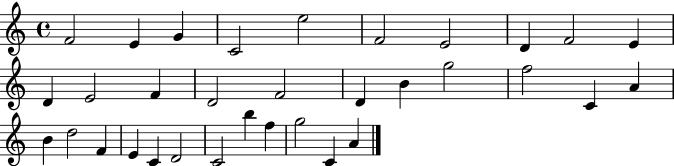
{
  \clef treble
  \time 4/4
  \defaultTimeSignature
  \key c \major
  f'2 e'4 g'4 | c'2 e''2 | f'2 e'2 | d'4 f'2 e'4 | \break d'4 e'2 f'4 | d'2 f'2 | d'4 b'4 g''2 | f''2 c'4 a'4 | \break b'4 d''2 f'4 | e'4 c'4 d'2 | c'2 b''4 f''4 | g''2 c'4 a'4 | \break \bar "|."
}